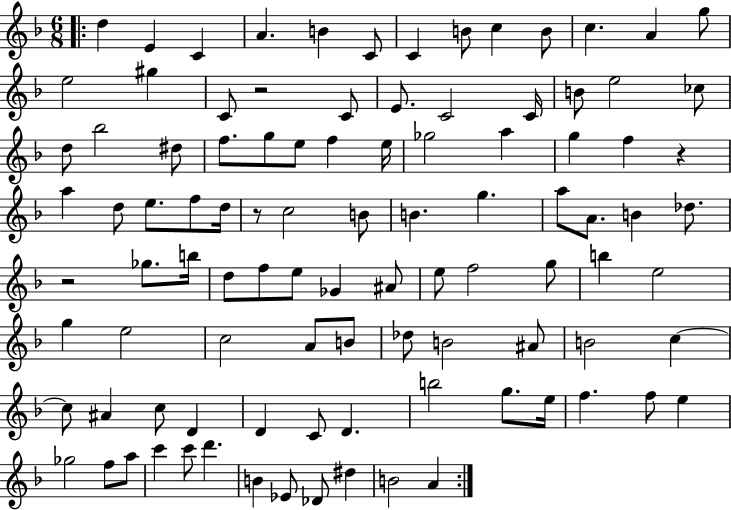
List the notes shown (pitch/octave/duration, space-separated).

D5/q E4/q C4/q A4/q. B4/q C4/e C4/q B4/e C5/q B4/e C5/q. A4/q G5/e E5/h G#5/q C4/e R/h C4/e E4/e. C4/h C4/s B4/e E5/h Cb5/e D5/e Bb5/h D#5/e F5/e. G5/e E5/e F5/q E5/s Gb5/h A5/q G5/q F5/q R/q A5/q D5/e E5/e. F5/e D5/s R/e C5/h B4/e B4/q. G5/q. A5/e A4/e. B4/q Db5/e. R/h Gb5/e. B5/s D5/e F5/e E5/e Gb4/q A#4/e E5/e F5/h G5/e B5/q E5/h G5/q E5/h C5/h A4/e B4/e Db5/e B4/h A#4/e B4/h C5/q C5/e A#4/q C5/e D4/q D4/q C4/e D4/q. B5/h G5/e. E5/s F5/q. F5/e E5/q Gb5/h F5/e A5/e C6/q C6/e D6/q. B4/q Eb4/e Db4/e D#5/q B4/h A4/q